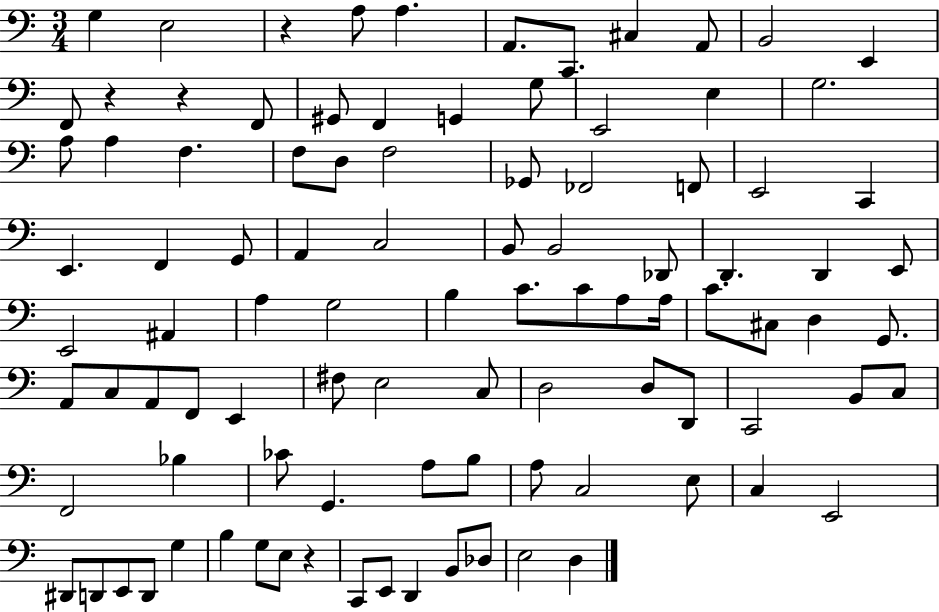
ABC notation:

X:1
T:
M:3/4
L:1/8
K:C clef=bass
G,2 E,4 | z2 A, A,3 | A,,3/2 C,,3/2 ^C,2 A,, | B,,4 E,,2 |
F,, z2 z2 F,, | ^G,, F,,2 =G,,2 =G, | E,,4 E,2 | G,6 |
A, A,2 F,3 | F, D, F,4 | _G,, _F,,4 =F,, | E,,4 C,,2 |
E,,3 F,,2 G,, | A,,2 C,4 | B,, B,,4 _D,, | D,,3 D,,2 E,, |
E,,4 ^A,,2 | A,2 G,4 | B,2 C3/2 C A, A,/2 | C3/2 ^C, D,2 G,,3/2 |
A,, C, A,, F,, E,,2 | ^F, E,4 C, | D,4 D, D,, | C,,4 B,, C, |
F,,4 _B,2 | _C G,,3 A, B, | A, C,4 E, | C,2 E,,4 |
^D,, =D,, E,, =D,, G,2 | B,2 G, E, z2 | C,, E,, D,,2 B,, _D, | E,4 D,2 |]